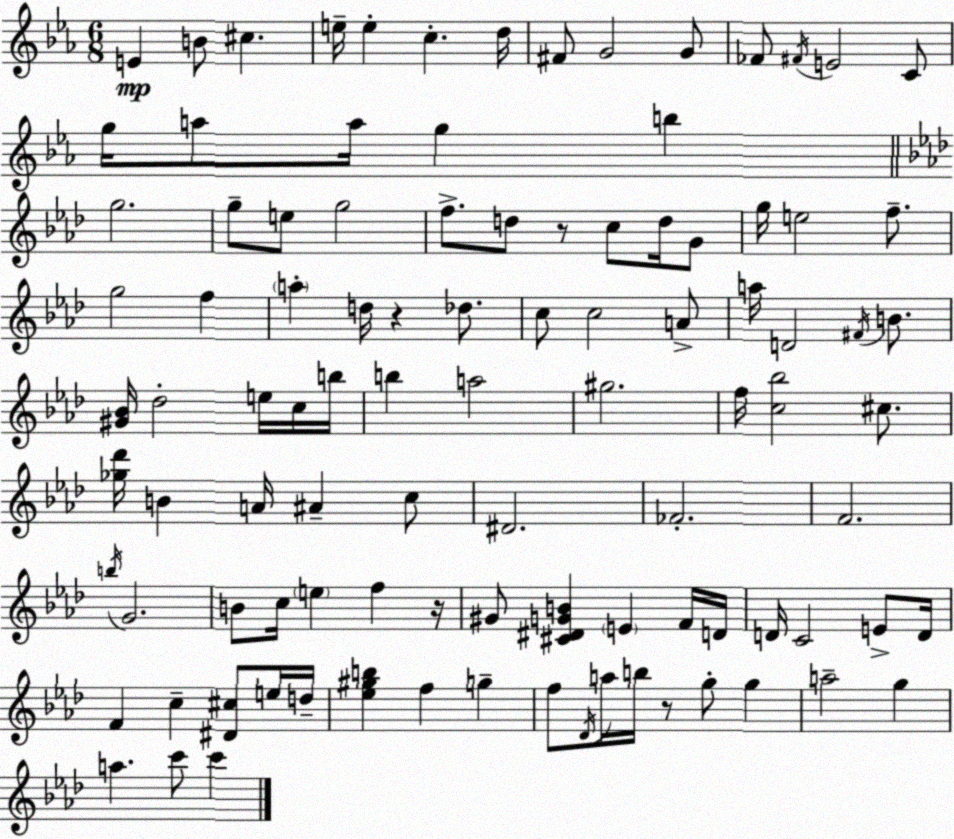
X:1
T:
M:6/8
L:1/8
K:Cm
!mp!=E2 =B ^c3 | !tenuto!=e/2 .=e2 .c3 d/2 | ^F G4 G | _F {/^F/2} =E4 C |
g/2 =a =a/2 g2 =b2 ||
K:Ab
g6 | !tenuto!g =e g4 | !accent!f3/2 =d z c =d/2 G | g/2 =e4 !tenuto!f3/2 |
g4 f2 | .=a2 =d/2 z2 _d3/2 | c c4 !accent!=A | =a/2 =D4 {/^F/2} =B3/2 |
[^GB]/2 .d4 =e/2 c/2 =b/2 | =b2 =a4 | ^g6 | f/2 [cb]4 ^c3/2 |
[_gd']/2 =B2 =A/2 !tenuto!^A2 c | ^D6 | ._F6 | F6 |
{/=b/2} G6 | =B c/2 =e2 f2 z/2 | ^G [^C^D=G=B]2 =E2 F/2 =D/2 | =D/2 C4 !accent!=E =D/2 |
F2 !tenuto!c2 [^D^c] =e/2 !tenuto!=d/2 | [e^g=b]2 f2 !tenuto!=g2 | f {/D/2} =a/2 =b/2 z .g g2 | !tenuto!=a4 g2 |
=a3 c' c'2 |]